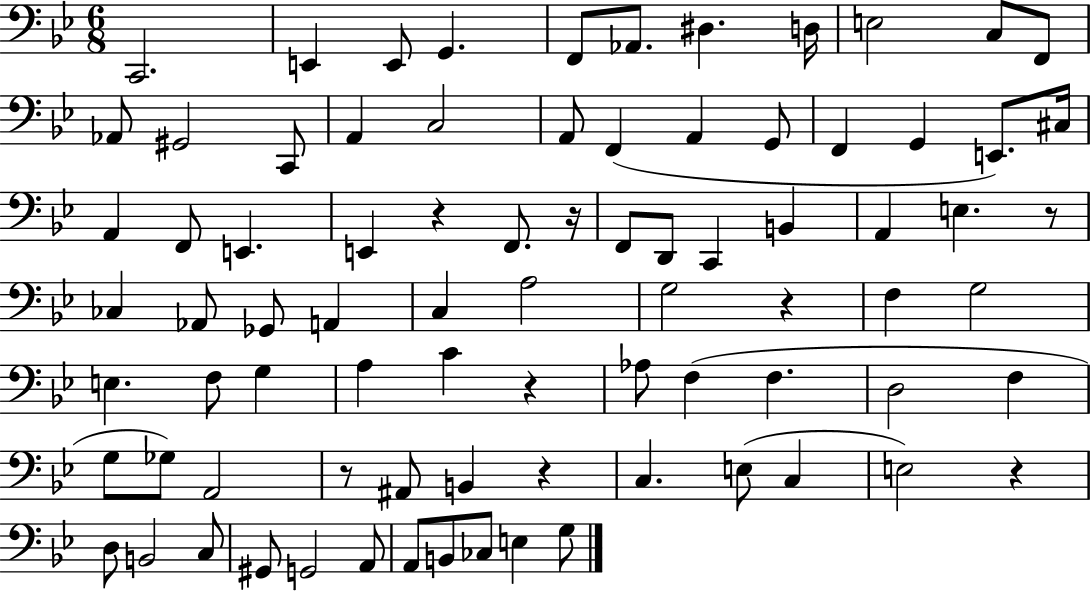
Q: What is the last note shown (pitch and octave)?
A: G3